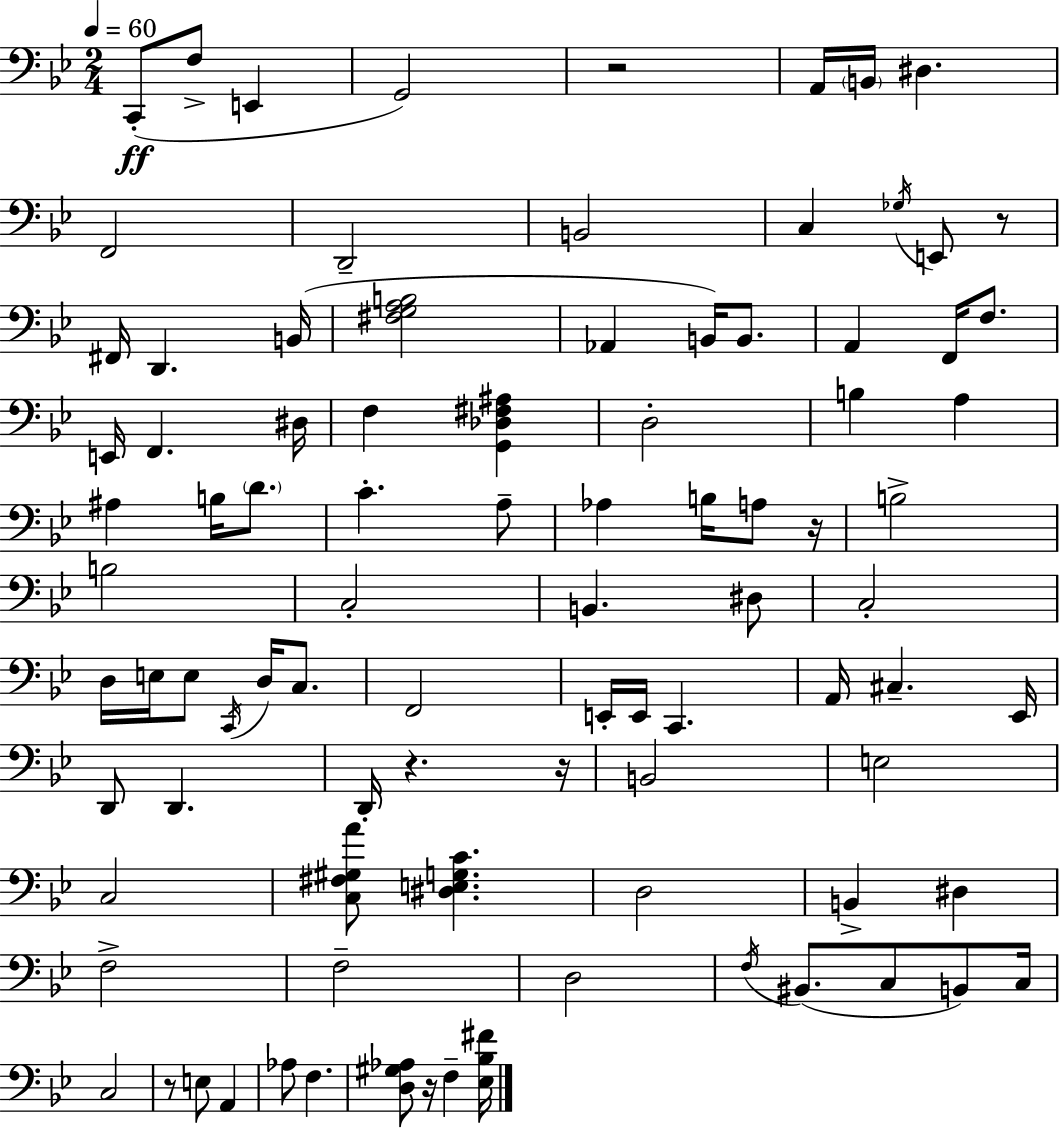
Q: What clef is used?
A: bass